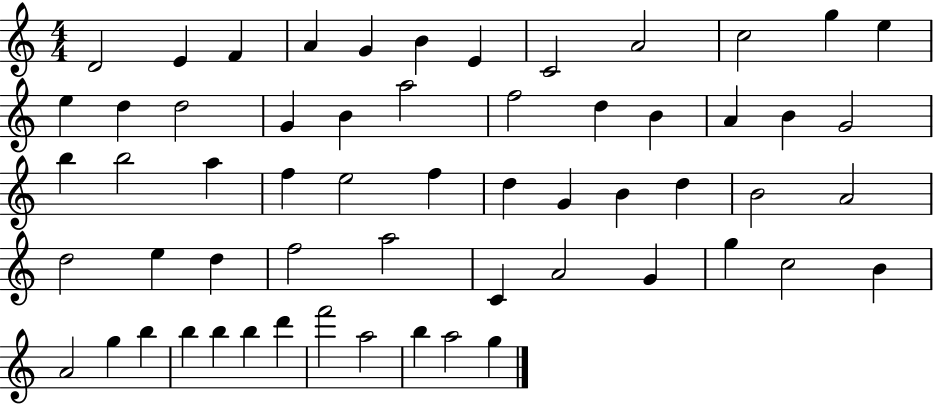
D4/h E4/q F4/q A4/q G4/q B4/q E4/q C4/h A4/h C5/h G5/q E5/q E5/q D5/q D5/h G4/q B4/q A5/h F5/h D5/q B4/q A4/q B4/q G4/h B5/q B5/h A5/q F5/q E5/h F5/q D5/q G4/q B4/q D5/q B4/h A4/h D5/h E5/q D5/q F5/h A5/h C4/q A4/h G4/q G5/q C5/h B4/q A4/h G5/q B5/q B5/q B5/q B5/q D6/q F6/h A5/h B5/q A5/h G5/q